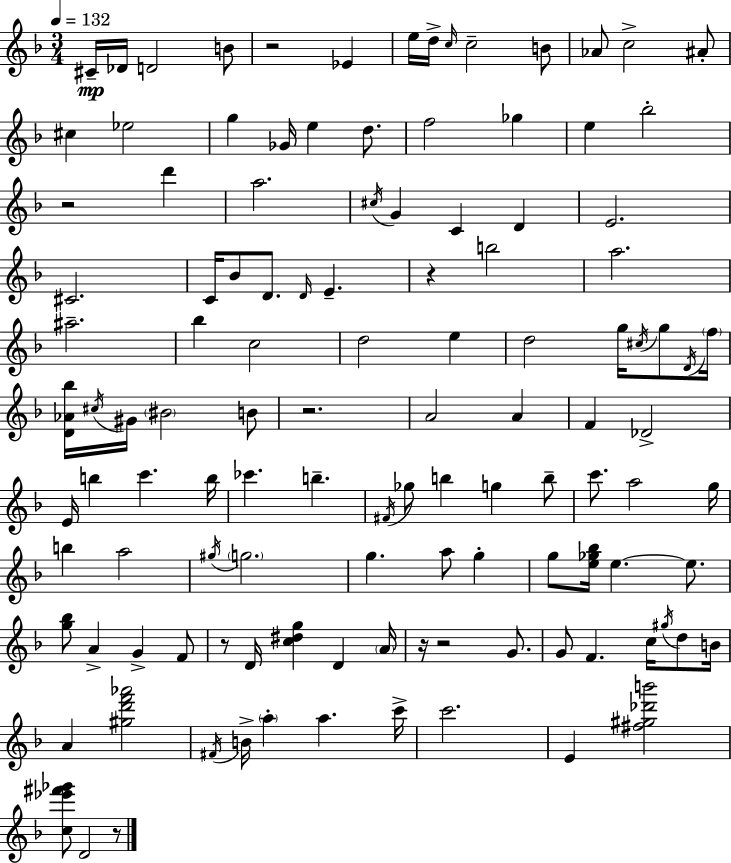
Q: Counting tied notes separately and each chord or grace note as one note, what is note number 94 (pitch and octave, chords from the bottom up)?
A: F4